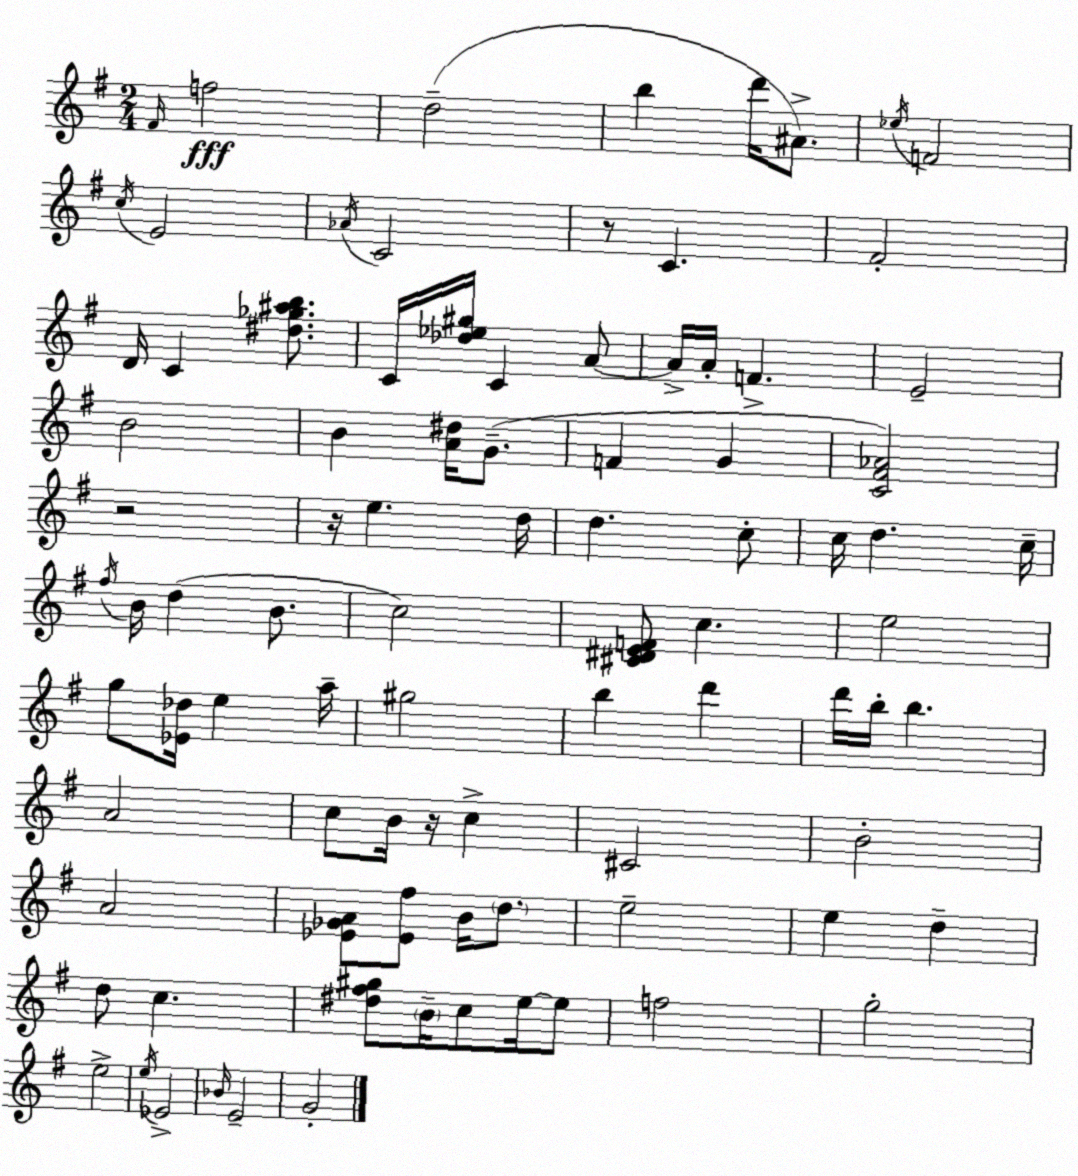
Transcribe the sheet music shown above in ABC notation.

X:1
T:
M:2/4
L:1/8
K:Em
{F/2} !fff!=f4 | (!tenuto!d4 | b2 d'/2 !accent!^A3/2) | {/_e/2} =F4 |
{/c/2} E4 | {/_A/2} C4 | z C3 | .F4 |
D/2 C2 [^d_g^ab]3/2 | C/2 [_d_e^g]/2 C2 A- | !accent!A/2 .A/2 !accent!=F3 | !tenuto!E4 |
B4 | B2 [A^d]/2 (!tenuto!G3/2 | =F2 G2 | [CF_A]4) |
z4 | z/2 e3 d/2 | d3 .c | c/2 d3 !tenuto!c/2 |
{/f/2} B/2 (d2 B3/2 | c4) | [^C^DE=F] =c3 | e4 |
g [_E_d]/2 =e2 !tenuto!a/2 | ^g4 | b2 d'2 | d'/2 .b/2 b3 |
A4 | c B/2 z/2 !accent!c2 | ^C4 | .B4 |
A4 | [_E_GA] [_Ef] B/2 d3/2 | !tenuto!e4 | e2 !tenuto!d2 |
d c3 | [^df^g] !tenuto!B/2 c e/2- e | =f4 | .g4 |
!accent!e4 | {/e/2} !accent!_E4 | {_B/2} !tenuto!E4 | .G4 |]